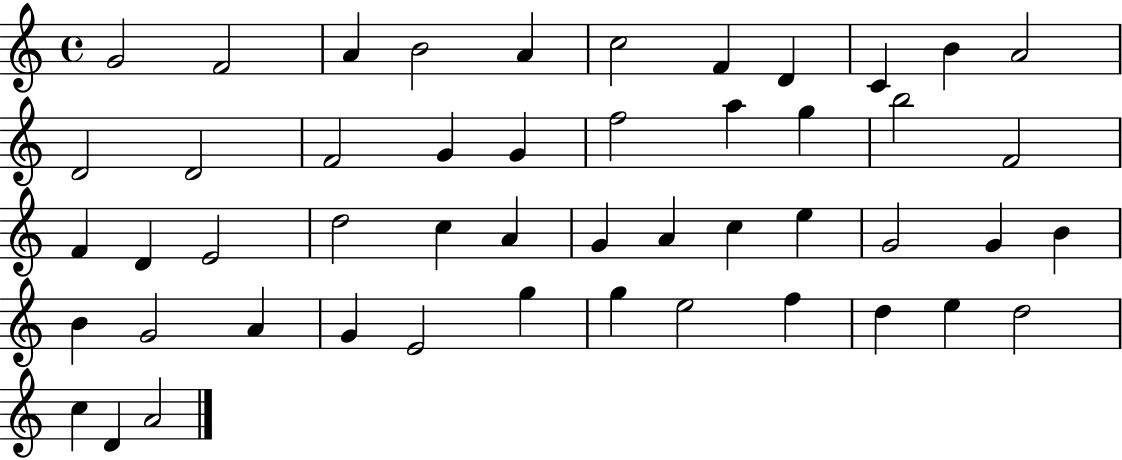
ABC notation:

X:1
T:
M:C
L:1/8
K:C
G4 F4 | A2 B4 A2 | c4 F2 D2 | C2 B2 A4 |
D4 D4 | F4 G2 G2 | f4 a2 g2 | b4 F4 |
F2 D2 E4 | d4 c2 A2 | G2 A2 c2 e2 | G4 G2 B2 |
B2 G4 A2 | G2 E4 g2 | g2 e4 f2 | d2 e2 d4 |
c2 D2 A4 |]